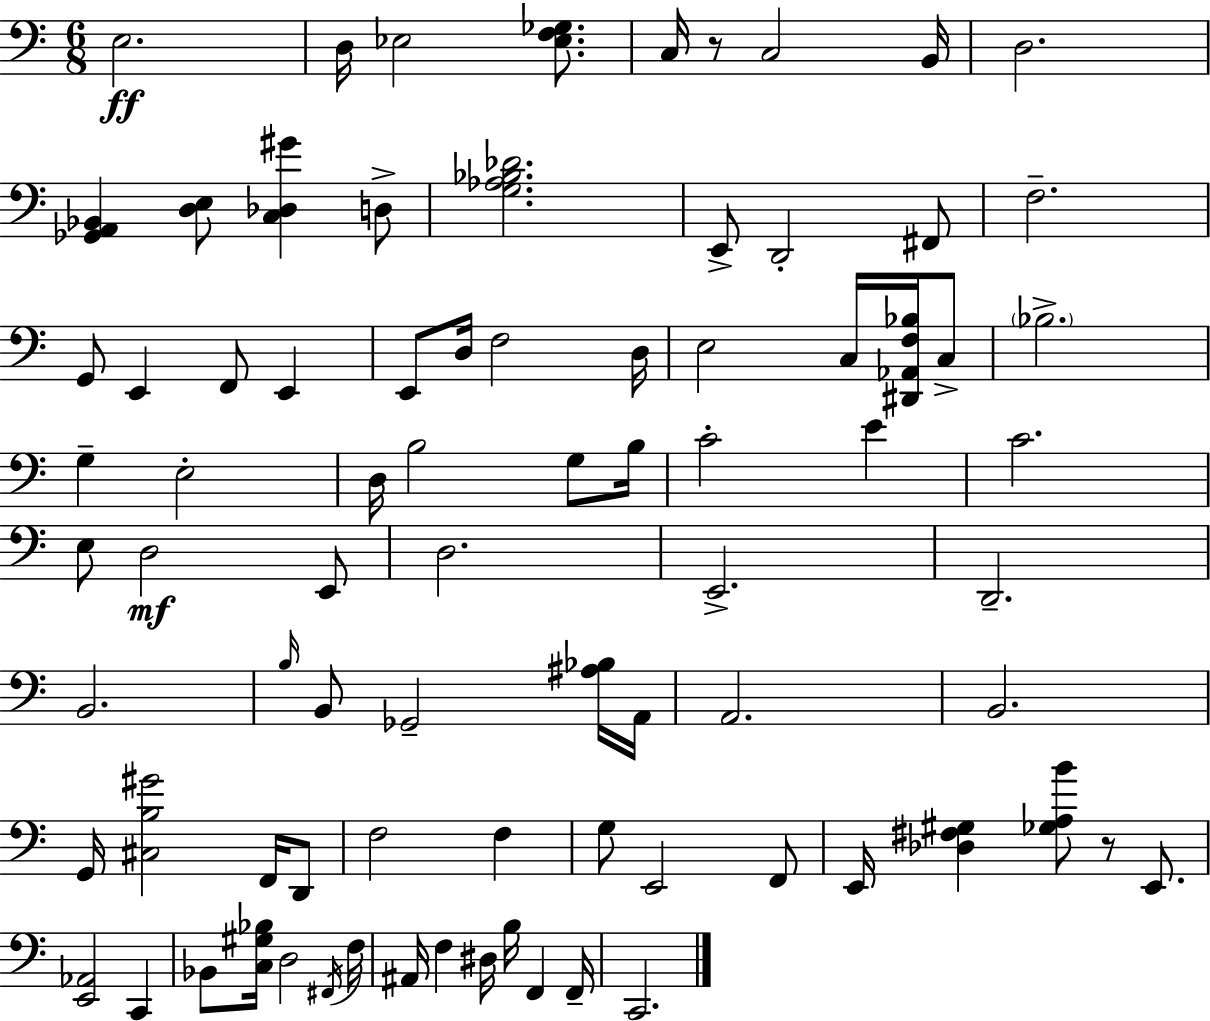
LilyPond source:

{
  \clef bass
  \numericTimeSignature
  \time 6/8
  \key c \major
  e2.\ff | d16 ees2 <ees f ges>8. | c16 r8 c2 b,16 | d2. | \break <ges, a, bes,>4 <d e>8 <c des gis'>4 d8-> | <g aes bes des'>2. | e,8-> d,2-. fis,8 | f2.-- | \break g,8 e,4 f,8 e,4 | e,8 d16 f2 d16 | e2 c16 <dis, aes, f bes>16 c8-> | \parenthesize bes2.-> | \break g4-- e2-. | d16 b2 g8 b16 | c'2-. e'4 | c'2. | \break e8 d2\mf e,8 | d2. | e,2.-> | d,2.-- | \break b,2. | \grace { b16 } b,8 ges,2-- <ais bes>16 a,16 | a,2. | b,2. | \break g,16 <cis b gis'>2 f,16 d,8 | f2 f4 | g8 e,2 f,8 | e,16 <des fis gis>4 <ges a b'>8 r8 e,8. | \break <e, aes,>2 c,4 | bes,8 <c gis bes>16 d2 \acciaccatura { fis,16 } f16 | ais,16 f4 dis16 b16 f,4 f,16-- | c,2. | \break \bar "|."
}